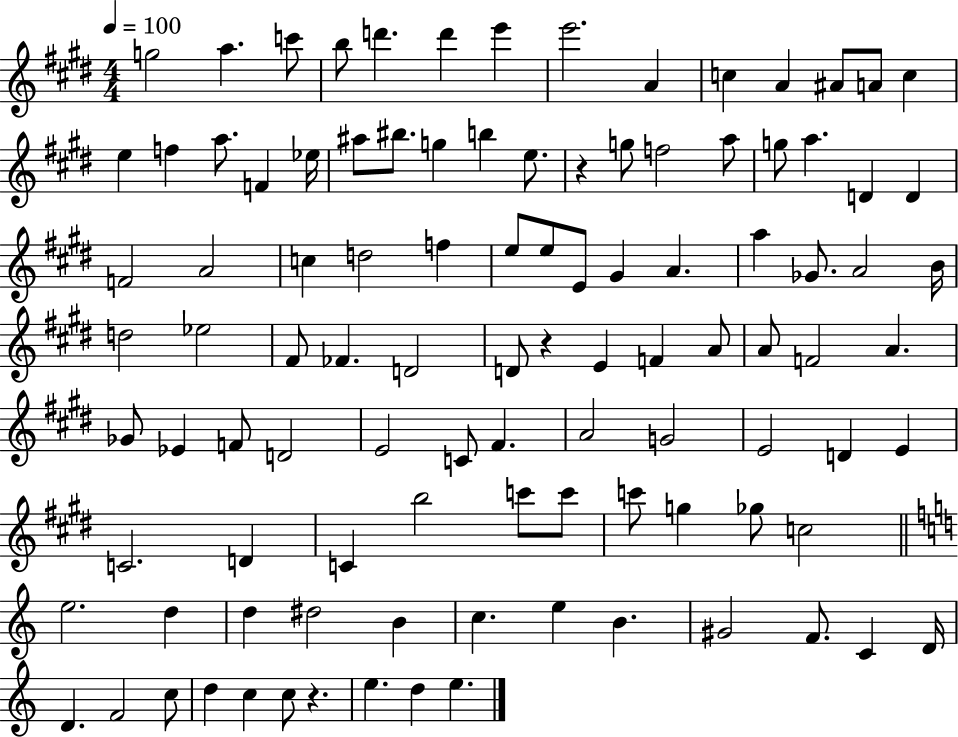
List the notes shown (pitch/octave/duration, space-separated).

G5/h A5/q. C6/e B5/e D6/q. D6/q E6/q E6/h. A4/q C5/q A4/q A#4/e A4/e C5/q E5/q F5/q A5/e. F4/q Eb5/s A#5/e B#5/e. G5/q B5/q E5/e. R/q G5/e F5/h A5/e G5/e A5/q. D4/q D4/q F4/h A4/h C5/q D5/h F5/q E5/e E5/e E4/e G#4/q A4/q. A5/q Gb4/e. A4/h B4/s D5/h Eb5/h F#4/e Fb4/q. D4/h D4/e R/q E4/q F4/q A4/e A4/e F4/h A4/q. Gb4/e Eb4/q F4/e D4/h E4/h C4/e F#4/q. A4/h G4/h E4/h D4/q E4/q C4/h. D4/q C4/q B5/h C6/e C6/e C6/e G5/q Gb5/e C5/h E5/h. D5/q D5/q D#5/h B4/q C5/q. E5/q B4/q. G#4/h F4/e. C4/q D4/s D4/q. F4/h C5/e D5/q C5/q C5/e R/q. E5/q. D5/q E5/q.